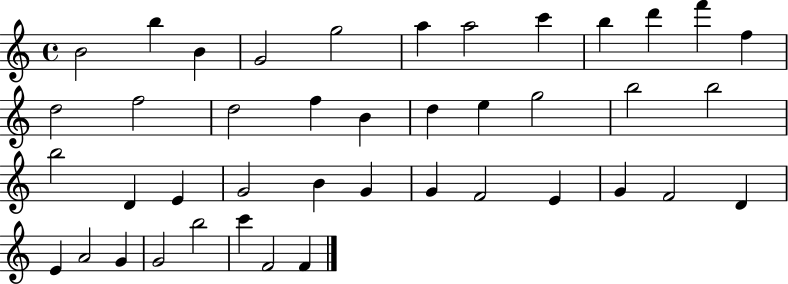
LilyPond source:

{
  \clef treble
  \time 4/4
  \defaultTimeSignature
  \key c \major
  b'2 b''4 b'4 | g'2 g''2 | a''4 a''2 c'''4 | b''4 d'''4 f'''4 f''4 | \break d''2 f''2 | d''2 f''4 b'4 | d''4 e''4 g''2 | b''2 b''2 | \break b''2 d'4 e'4 | g'2 b'4 g'4 | g'4 f'2 e'4 | g'4 f'2 d'4 | \break e'4 a'2 g'4 | g'2 b''2 | c'''4 f'2 f'4 | \bar "|."
}